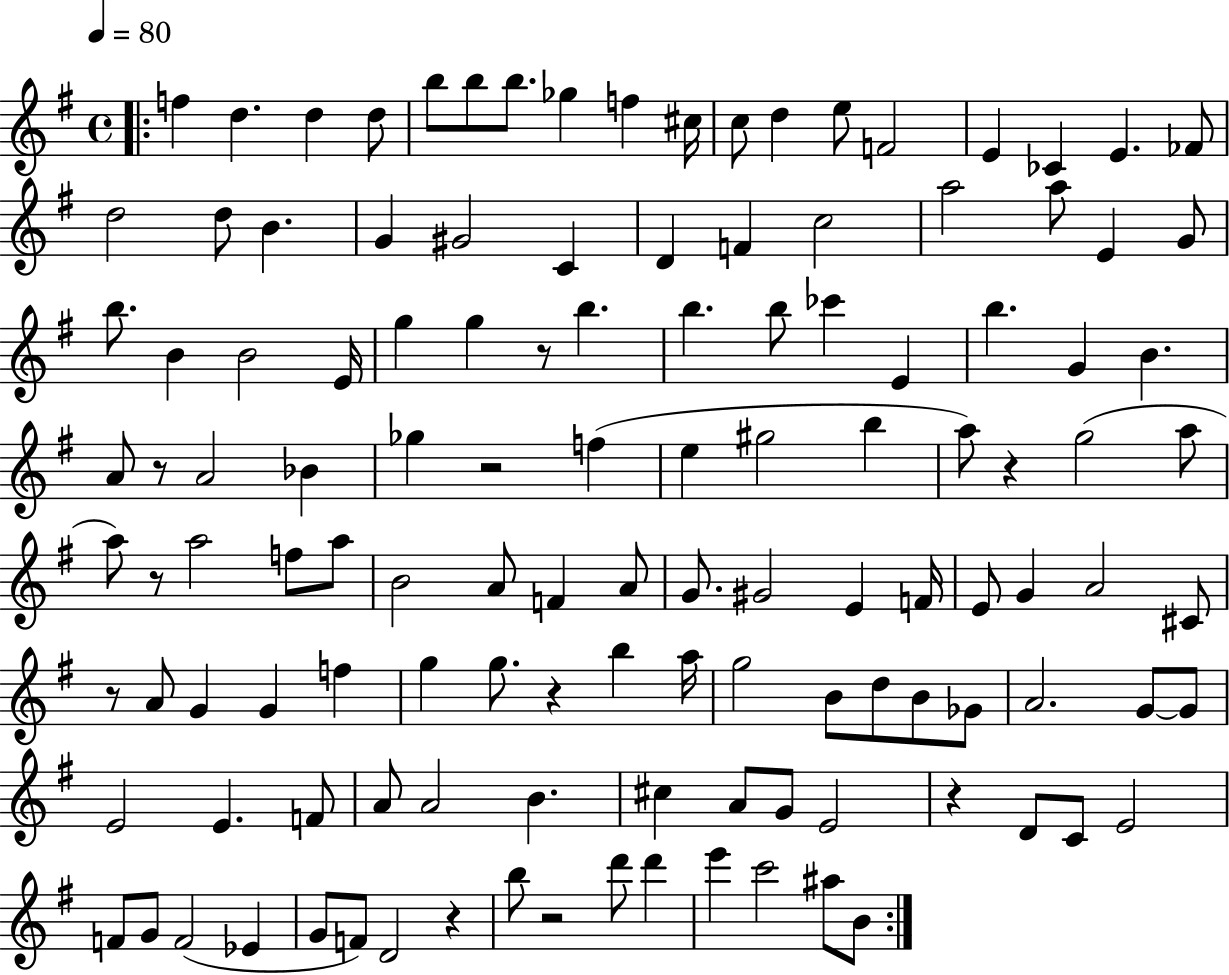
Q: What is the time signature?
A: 4/4